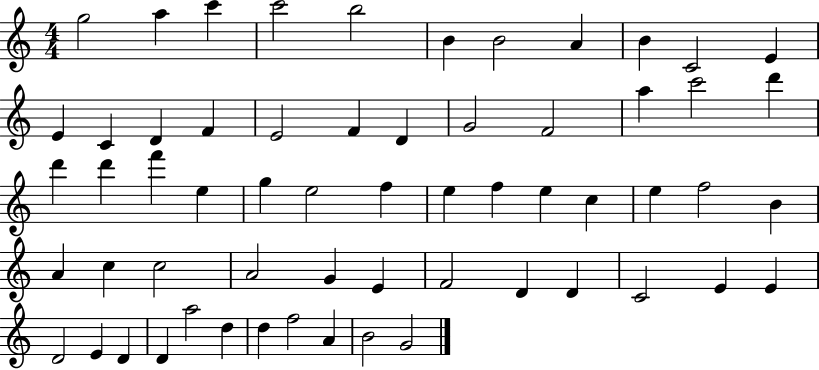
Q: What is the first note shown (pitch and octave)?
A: G5